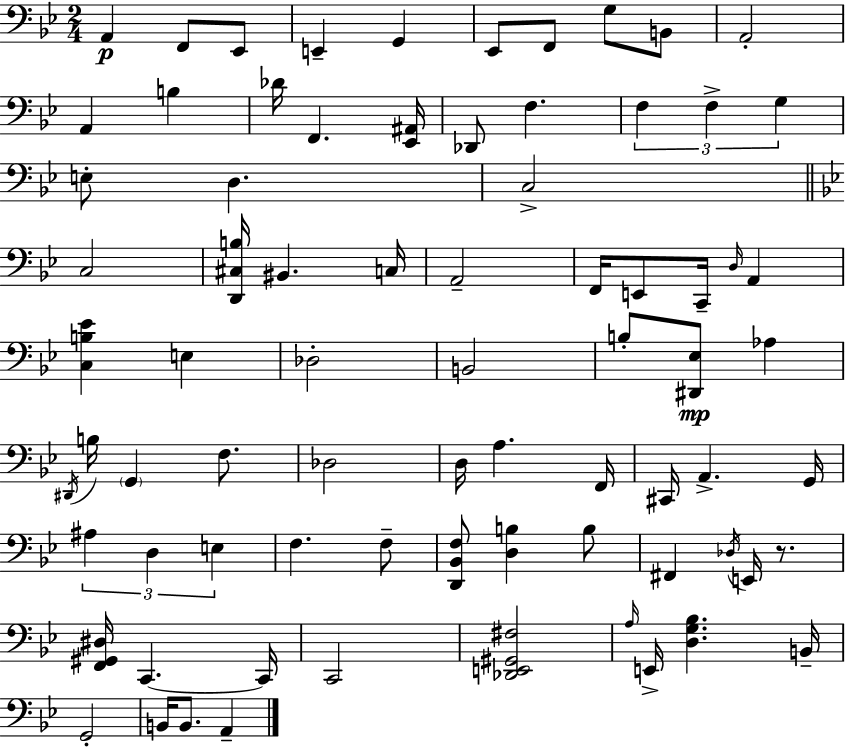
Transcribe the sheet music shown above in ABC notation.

X:1
T:
M:2/4
L:1/8
K:Gm clef=bass
!p!A,,2 F,, E,, | !tenuto!=E,,2 G,,2 | E,, F,, G, =B,, | .A,,4 |
A,,2 =B,2 | _D/2 F,,3 [E,,^A,,]/2 | _D,, F,3 | (3F,2 !accent!F,2 G,2 |
.=E, D,3 | !accent!C,4 ||
K:Bb clef=bass
C,4 | [D,,^C,=B,]/2 ^B,,3 =C,/2 | !tenuto!A,,4 | F,,/2 =E,, !tenuto!C,,/2 {D,/2} A,,2 |
[C,=B,E]2 =E,2 | ._D,4 | =B,,4 | .=B, !mp![^D,,E,] _A,2 |
{/^D,,/2} =B,/2 G,,2 F,3/2 | _D,4 | D,/2 A,3 F,,/2 | ^C,,/2 !accent!A,,3 G,,/2 |
(3^A,2 D,2 =E,2 | F,3 !tenuto!F, | [D,,B,,F,] [D,=B,]2 =B, | ^F,,2 {/_D,/2} =E,,/2 z3/2 |
[F,,^G,,^D,]/2 C,,3- C,,/2 | C,,4 | [_D,,=E,,^G,,^F,]4 | {A,/2} !accent!=E,,/2 [D,G,B,]3 !tenuto!=B,,/2 |
.G,,4 | =B,,/2 =B,,3/2 !tenuto!A,,2 |]